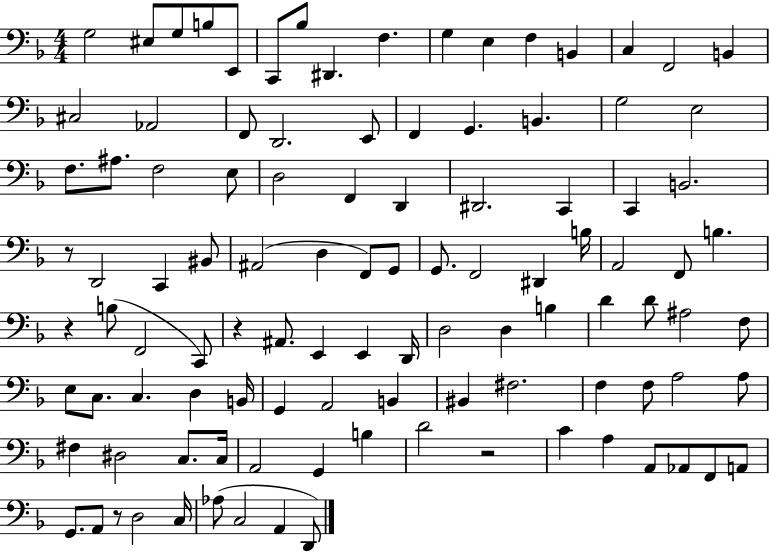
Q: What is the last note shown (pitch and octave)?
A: D2